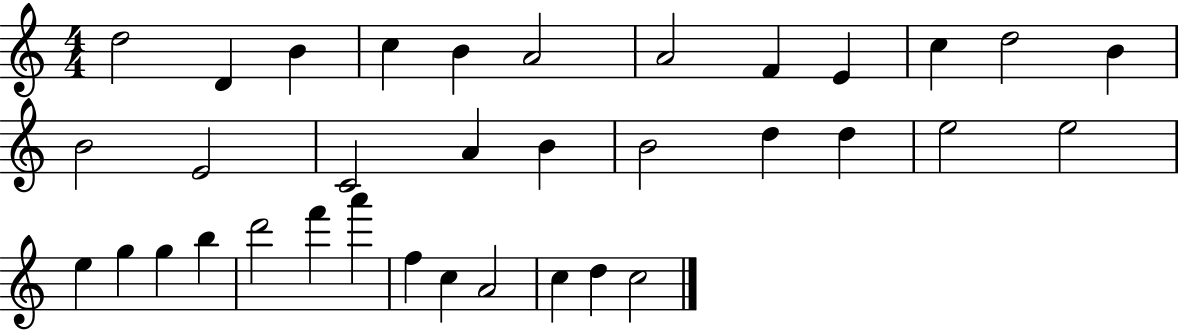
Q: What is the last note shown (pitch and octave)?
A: C5